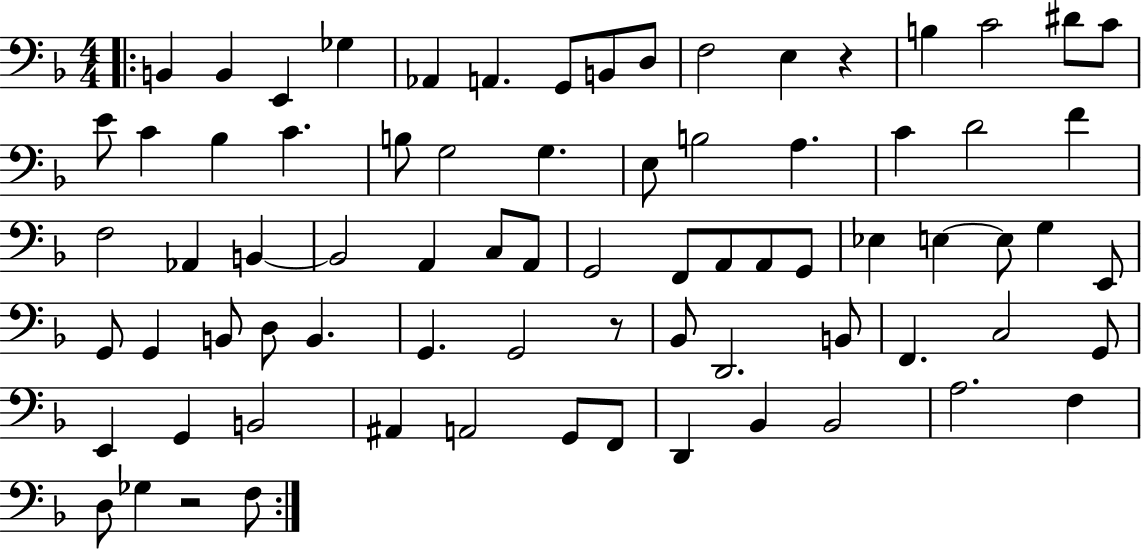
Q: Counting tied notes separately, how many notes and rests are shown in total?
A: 76